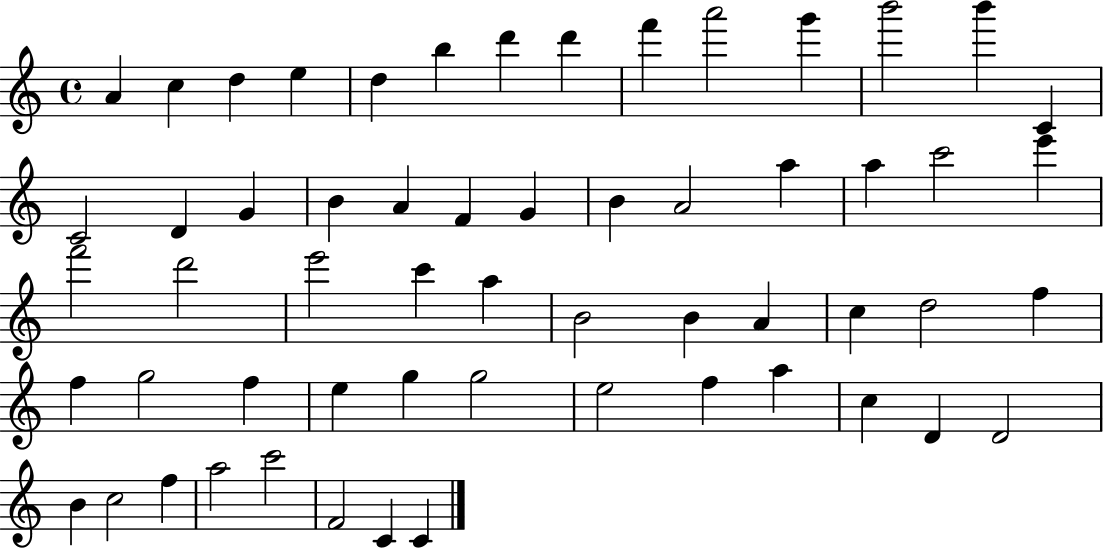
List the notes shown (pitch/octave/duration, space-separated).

A4/q C5/q D5/q E5/q D5/q B5/q D6/q D6/q F6/q A6/h G6/q B6/h B6/q C4/q C4/h D4/q G4/q B4/q A4/q F4/q G4/q B4/q A4/h A5/q A5/q C6/h E6/q F6/h D6/h E6/h C6/q A5/q B4/h B4/q A4/q C5/q D5/h F5/q F5/q G5/h F5/q E5/q G5/q G5/h E5/h F5/q A5/q C5/q D4/q D4/h B4/q C5/h F5/q A5/h C6/h F4/h C4/q C4/q